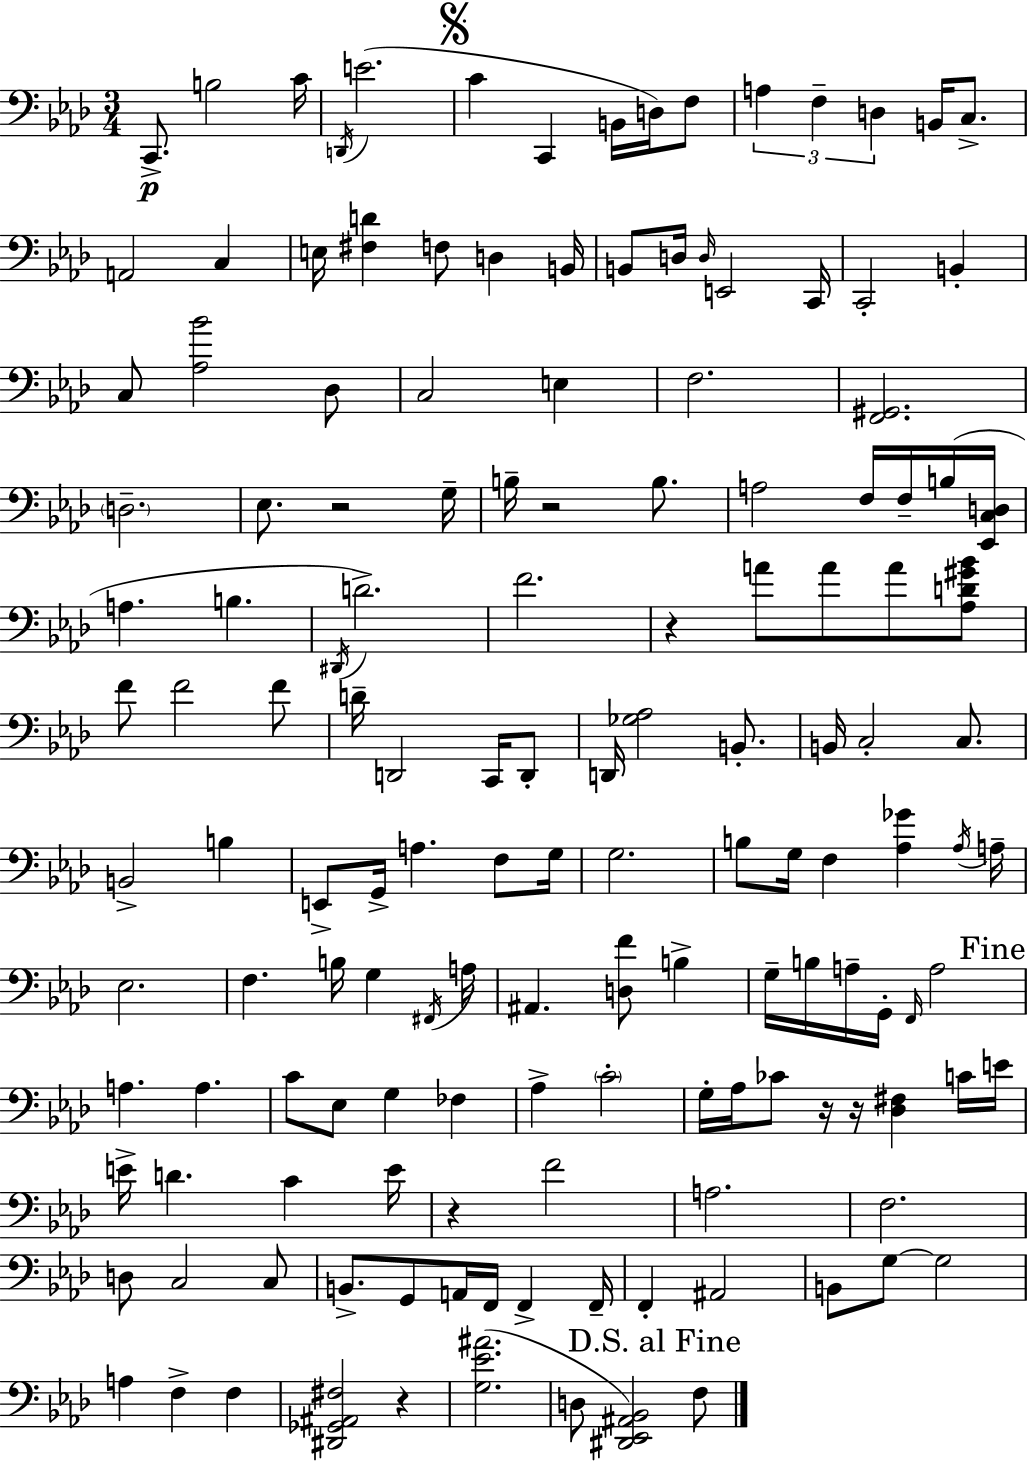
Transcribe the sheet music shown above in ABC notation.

X:1
T:
M:3/4
L:1/8
K:Ab clef=bass
!p!!accent!C,,3/2 =B,4 C/2 | {/=D,,/2} (=E6 !segno!| C2 C,,2 =B,,/2 =D,/2) F, | (3=A,2 !tenuto!F,2 =D,2 =B,,/2 !accent!C,3/2 |
=A,,4 C,2 | =E,/2 [^F,=D]2 =F, =D,2 =B,,/2 | =B,, =D,/2 {=D,/2} =E,,4 C,,/2 | .C,,4 .=B,,2 |
C, [A,B]4 D, | C,4 =E,2 | F,6 | [F,,^G,,]6 |
!tenuto!=D,6 | E,3/2 z4 !tenuto!G,/2 | !tenuto!=B,/2 z4 =B,3/2 | =A,4 F,/2 !tenuto!F,/2 (=B,/2 [E,,C,=D,]/2 |
=A,3 =B,3 | {/^D,,/2} !accent!=D6) | F6 | z2 =A =A =A [_A,=D^GB] |
F F4 F | !tenuto!=D/2 =D,,4 C,,/2 .=D,, | =D,,/2 [_G,A,]4 .=B,,3/2 | =B,,/2 .C,4 C,3/2 |
!accent!=B,,4 =B,2 | !accent!=E,, !accent!G,,/2 =A,3 F, G,/2 | G,6 | =B, G,/2 F,2 [A,_G]2 {/A,/2} !tenuto!=A,/2 |
E,6 | F,3 =B,/2 G,2 {/^F,,/2} =A,/2 | ^A,,3 [=D,F] !accent!=B,2 | !tenuto!G,/2 =B,/2 !tenuto!=A,/2 .G,,/2 {F,,/2} =A,4 "^Fine"|
=A,3 =A,3 | C E, G,2 _F,2 | !accent!A,2 .C4 | .G,/2 A,/2 _C z/2 z/2 [D,^F,]2 =C/2 =E/2 |
!accent!=E/2 =D3 C2 =E/2 | z2 F4 | =A,6 | F,6 |
=D, C,4 C, | !accent!=B,,3/2 G,, =A,,/2 F,,/2 !accent!F,,2 !tenuto!F,,/2 | .F,,2 ^A,,4 | =B,, G,- G,4 |
=A,2 !accent!F,2 F,2 | [^D,,_G,,^A,,^F,]4 z2 | ([G,E^A]6 | =D, [^D,,E,,^A,,B,,]4) F, "^D.S. al Fine"|]